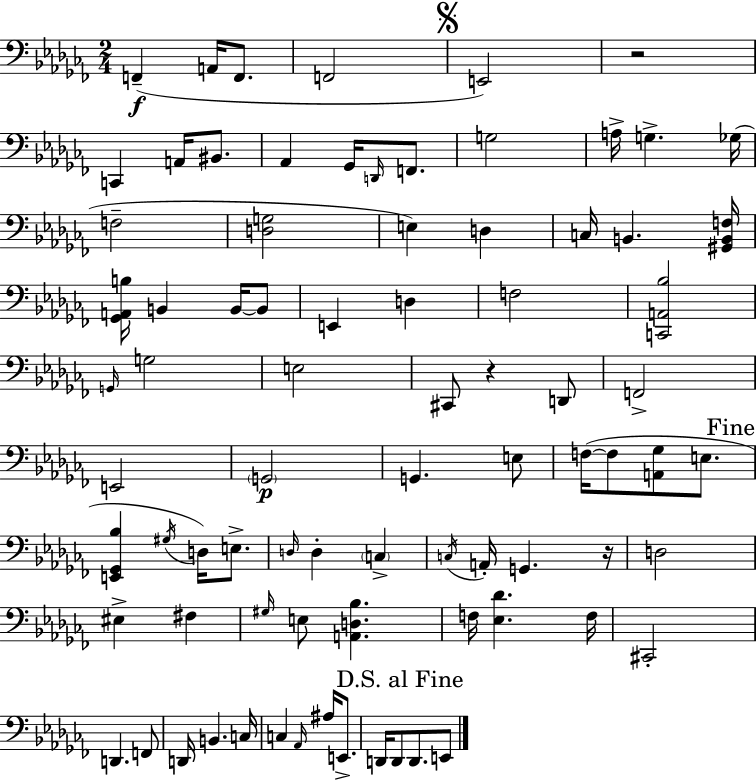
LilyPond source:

{
  \clef bass
  \numericTimeSignature
  \time 2/4
  \key aes \minor
  f,4--(\f a,16 f,8. | f,2 | \mark \markup { \musicglyph "scripts.segno" } e,2) | r2 | \break c,4 a,16 bis,8. | aes,4 ges,16 \grace { d,16 } f,8. | g2 | a16-> g4.-> ges16( | \break f2-- | <d g>2 | e4) d4 | c16 b,4. <gis, b, f>16 | \break <ges, a, b>16 b,4 b,16~ b,8 | e,4 d4 | f2 | <c, a, bes>2 | \break \grace { g,16 } g2 | e2 | cis,8 r4 d,8 | f,2-> | \break e,2 | \parenthesize g,2\p | g,4. e8 | f16~( f8 <a, ges>8 e8. | \break \once \override Score.RehearsalMark.break-visibility = #begin-of-line-invisible \once \override Score.RehearsalMark.self-alignment-X = #RIGHT \mark "Fine" <e, ges, bes>4 \acciaccatura { gis16 }) d16 e8.-> | \grace { d16 } d4-. \parenthesize c4-> | \acciaccatura { c16 } a,16-. g,4. r16 | d2 | \break eis4-> fis4 | \grace { gis16 } e8 <a, d bes>4. | f16 <ees des'>4. f16 | cis,2-. | \break d,4. f,8 | d,16 b,4. c16 | c4 \grace { aes,16 } ais16 e,8.-> | d,16 d,8 d,8. e,8 | \break \once \override Score.RehearsalMark.break-visibility = #begin-of-line-invisible \once \override Score.RehearsalMark.self-alignment-X = #RIGHT \mark "D.S. al Fine" \bar "|."
}